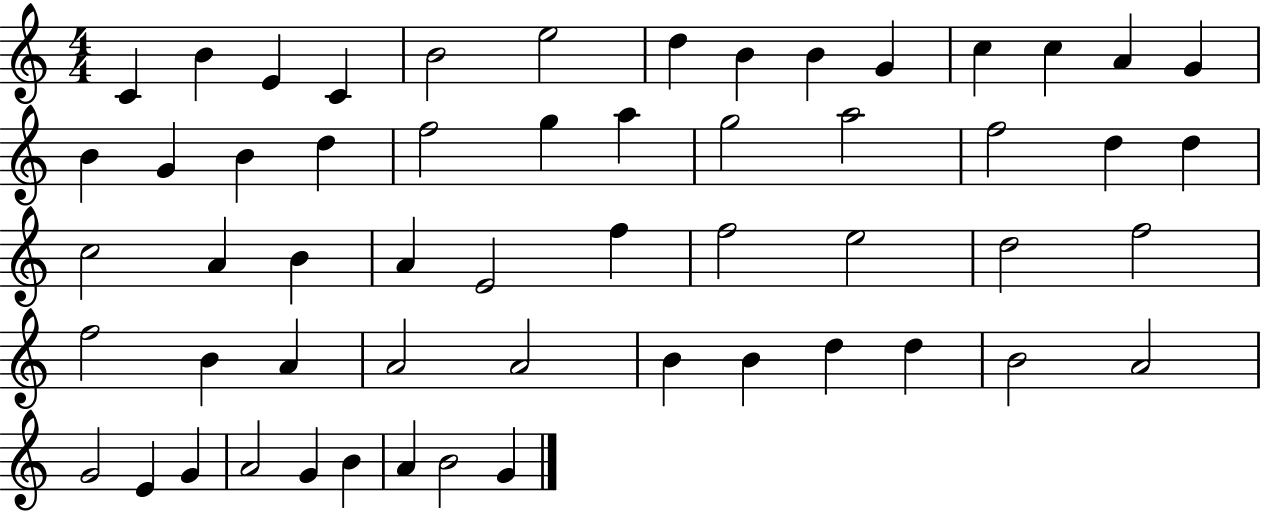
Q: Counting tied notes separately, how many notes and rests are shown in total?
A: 56